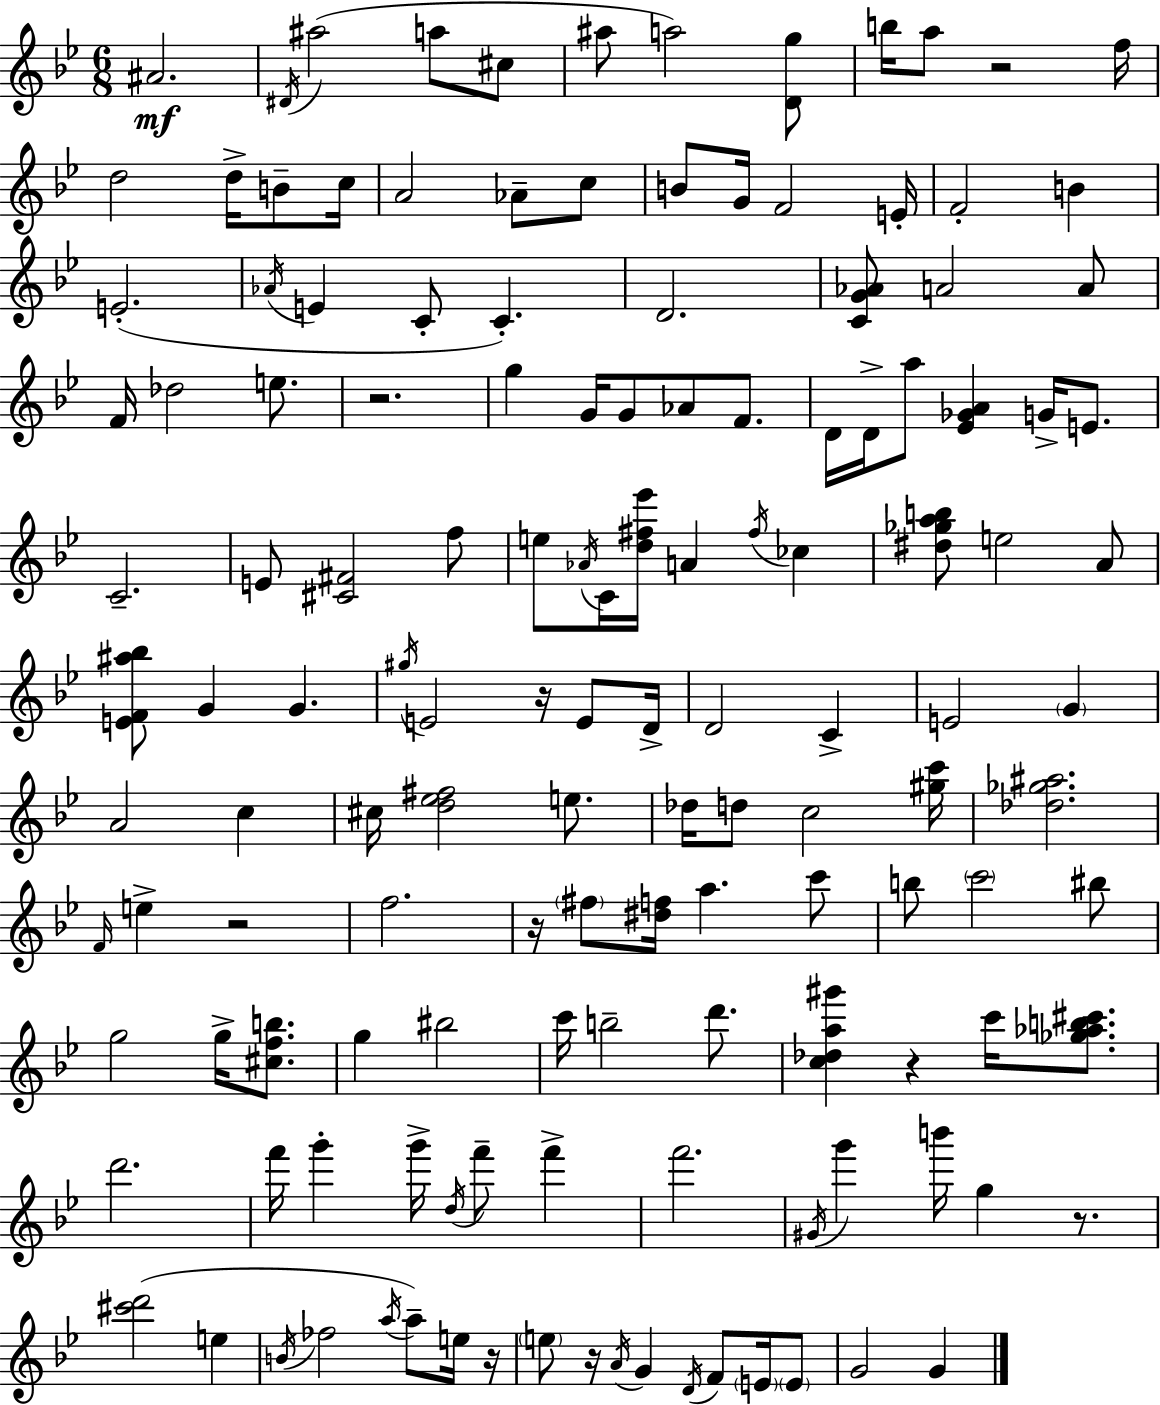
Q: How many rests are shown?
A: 9